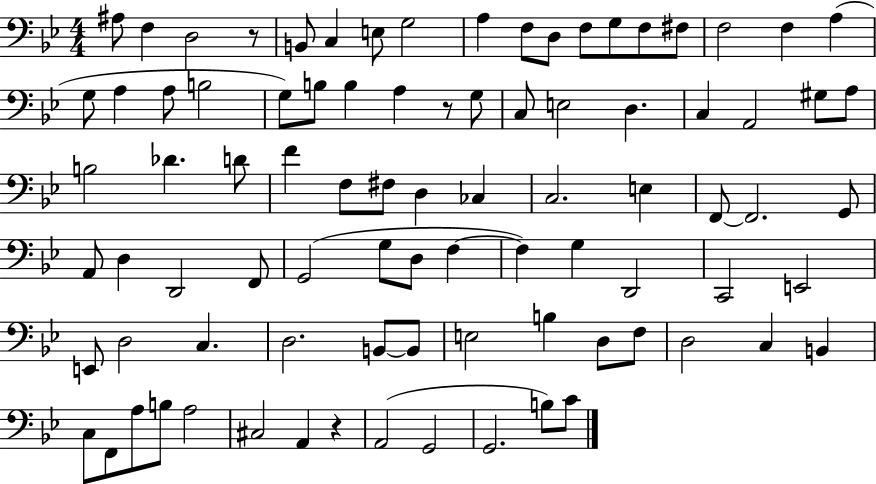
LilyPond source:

{
  \clef bass
  \numericTimeSignature
  \time 4/4
  \key bes \major
  ais8 f4 d2 r8 | b,8 c4 e8 g2 | a4 f8 d8 f8 g8 f8 fis8 | f2 f4 a4( | \break g8 a4 a8 b2 | g8) b8 b4 a4 r8 g8 | c8 e2 d4. | c4 a,2 gis8 a8 | \break b2 des'4. d'8 | f'4 f8 fis8 d4 ces4 | c2. e4 | f,8~ f,2. g,8 | \break a,8 d4 d,2 f,8 | g,2( g8 d8 f4~ | f4) g4 d,2 | c,2 e,2 | \break e,8 d2 c4. | d2. b,8~ b,8 | e2 b4 d8 f8 | d2 c4 b,4 | \break c8 f,8 a8 b8 a2 | cis2 a,4 r4 | a,2( g,2 | g,2. b8) c'8 | \break \bar "|."
}